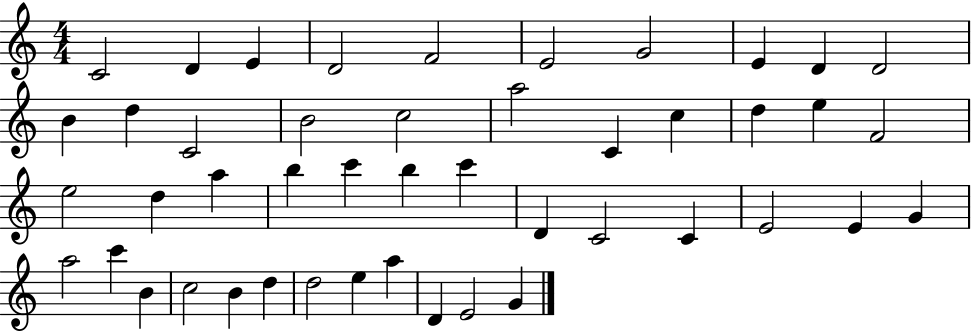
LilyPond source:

{
  \clef treble
  \numericTimeSignature
  \time 4/4
  \key c \major
  c'2 d'4 e'4 | d'2 f'2 | e'2 g'2 | e'4 d'4 d'2 | \break b'4 d''4 c'2 | b'2 c''2 | a''2 c'4 c''4 | d''4 e''4 f'2 | \break e''2 d''4 a''4 | b''4 c'''4 b''4 c'''4 | d'4 c'2 c'4 | e'2 e'4 g'4 | \break a''2 c'''4 b'4 | c''2 b'4 d''4 | d''2 e''4 a''4 | d'4 e'2 g'4 | \break \bar "|."
}